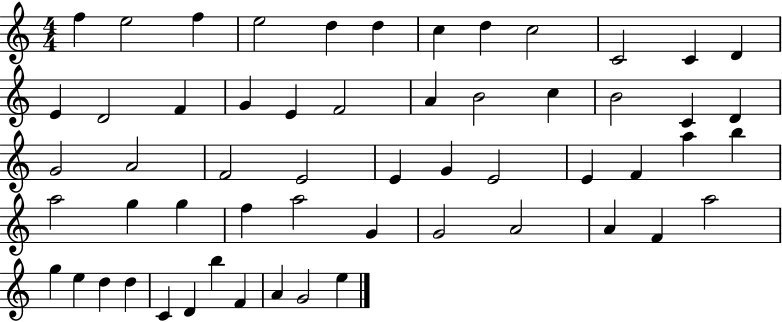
F5/q E5/h F5/q E5/h D5/q D5/q C5/q D5/q C5/h C4/h C4/q D4/q E4/q D4/h F4/q G4/q E4/q F4/h A4/q B4/h C5/q B4/h C4/q D4/q G4/h A4/h F4/h E4/h E4/q G4/q E4/h E4/q F4/q A5/q B5/q A5/h G5/q G5/q F5/q A5/h G4/q G4/h A4/h A4/q F4/q A5/h G5/q E5/q D5/q D5/q C4/q D4/q B5/q F4/q A4/q G4/h E5/q